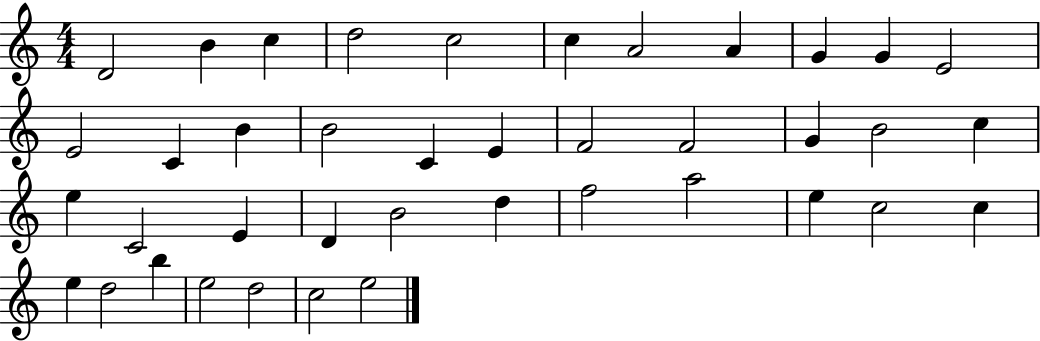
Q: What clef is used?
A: treble